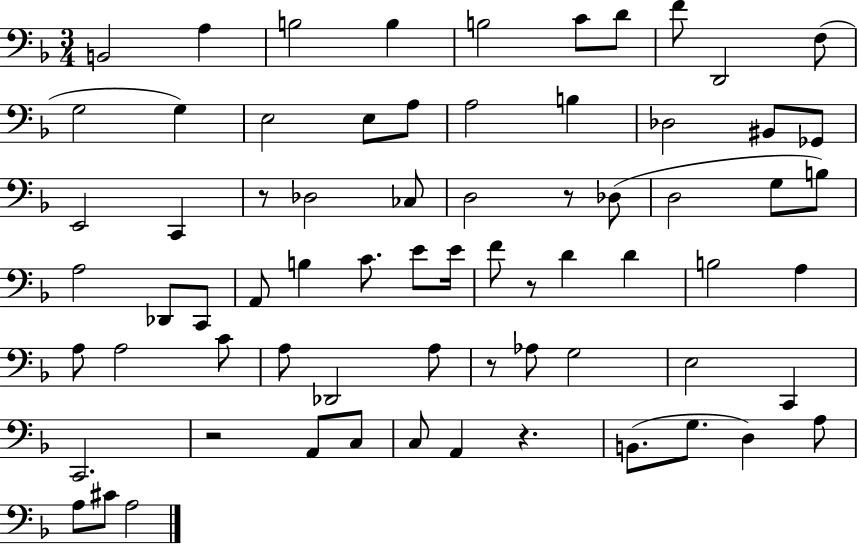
{
  \clef bass
  \numericTimeSignature
  \time 3/4
  \key f \major
  b,2 a4 | b2 b4 | b2 c'8 d'8 | f'8 d,2 f8( | \break g2 g4) | e2 e8 a8 | a2 b4 | des2 bis,8 ges,8 | \break e,2 c,4 | r8 des2 ces8 | d2 r8 des8( | d2 g8 b8) | \break a2 des,8 c,8 | a,8 b4 c'8. e'8 e'16 | f'8 r8 d'4 d'4 | b2 a4 | \break a8 a2 c'8 | a8 des,2 a8 | r8 aes8 g2 | e2 c,4 | \break c,2. | r2 a,8 c8 | c8 a,4 r4. | b,8.( g8. d4) a8 | \break a8 cis'8 a2 | \bar "|."
}